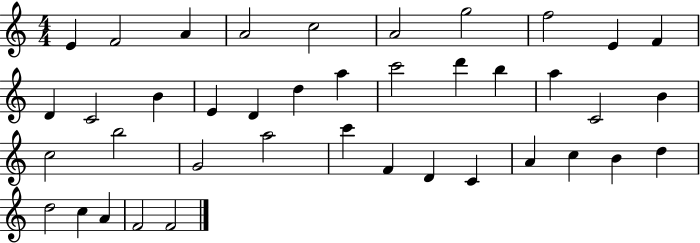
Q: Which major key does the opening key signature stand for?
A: C major